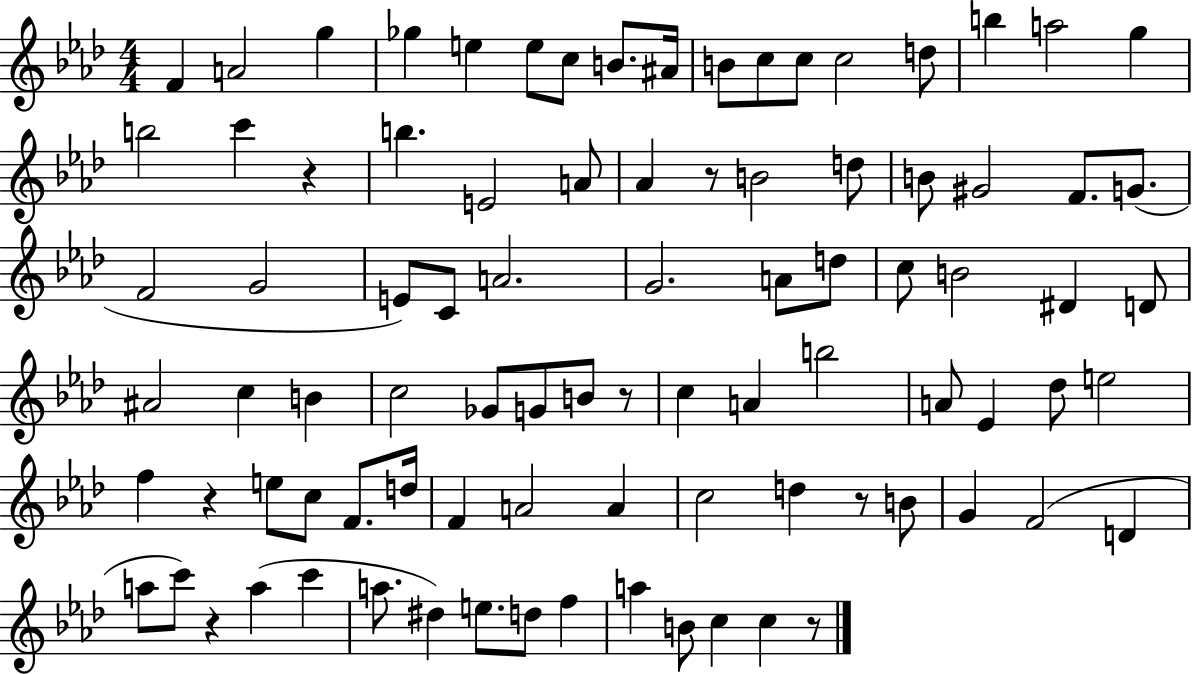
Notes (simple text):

F4/q A4/h G5/q Gb5/q E5/q E5/e C5/e B4/e. A#4/s B4/e C5/e C5/e C5/h D5/e B5/q A5/h G5/q B5/h C6/q R/q B5/q. E4/h A4/e Ab4/q R/e B4/h D5/e B4/e G#4/h F4/e. G4/e. F4/h G4/h E4/e C4/e A4/h. G4/h. A4/e D5/e C5/e B4/h D#4/q D4/e A#4/h C5/q B4/q C5/h Gb4/e G4/e B4/e R/e C5/q A4/q B5/h A4/e Eb4/q Db5/e E5/h F5/q R/q E5/e C5/e F4/e. D5/s F4/q A4/h A4/q C5/h D5/q R/e B4/e G4/q F4/h D4/q A5/e C6/e R/q A5/q C6/q A5/e. D#5/q E5/e. D5/e F5/q A5/q B4/e C5/q C5/q R/e